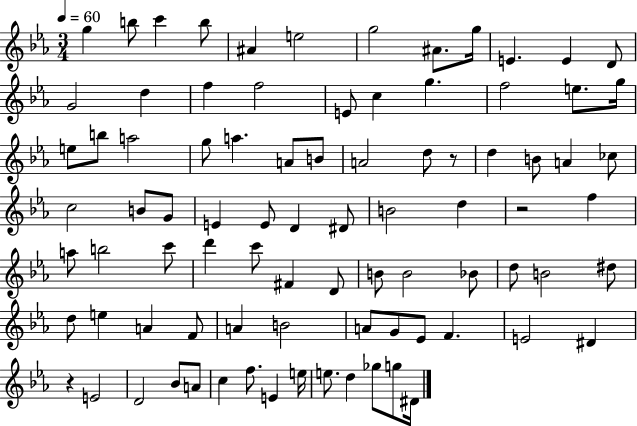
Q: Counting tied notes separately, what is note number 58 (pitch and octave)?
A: D#5